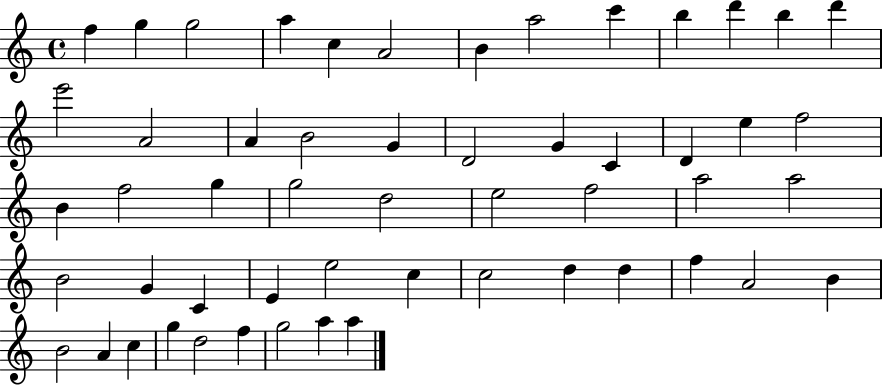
F5/q G5/q G5/h A5/q C5/q A4/h B4/q A5/h C6/q B5/q D6/q B5/q D6/q E6/h A4/h A4/q B4/h G4/q D4/h G4/q C4/q D4/q E5/q F5/h B4/q F5/h G5/q G5/h D5/h E5/h F5/h A5/h A5/h B4/h G4/q C4/q E4/q E5/h C5/q C5/h D5/q D5/q F5/q A4/h B4/q B4/h A4/q C5/q G5/q D5/h F5/q G5/h A5/q A5/q